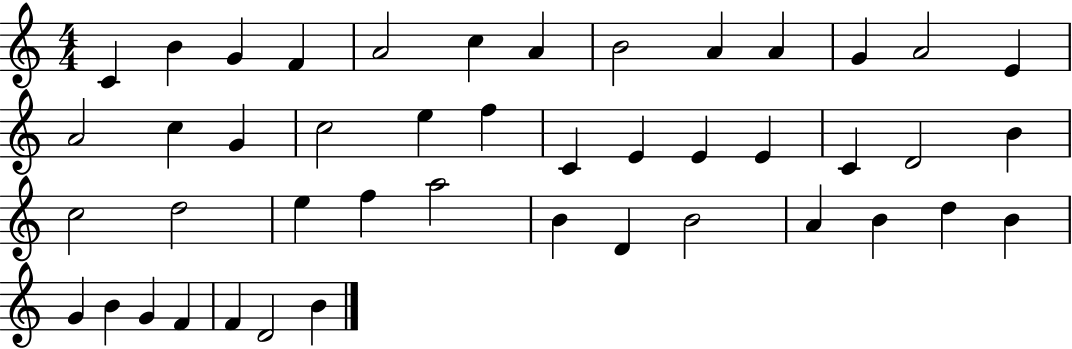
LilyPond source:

{
  \clef treble
  \numericTimeSignature
  \time 4/4
  \key c \major
  c'4 b'4 g'4 f'4 | a'2 c''4 a'4 | b'2 a'4 a'4 | g'4 a'2 e'4 | \break a'2 c''4 g'4 | c''2 e''4 f''4 | c'4 e'4 e'4 e'4 | c'4 d'2 b'4 | \break c''2 d''2 | e''4 f''4 a''2 | b'4 d'4 b'2 | a'4 b'4 d''4 b'4 | \break g'4 b'4 g'4 f'4 | f'4 d'2 b'4 | \bar "|."
}